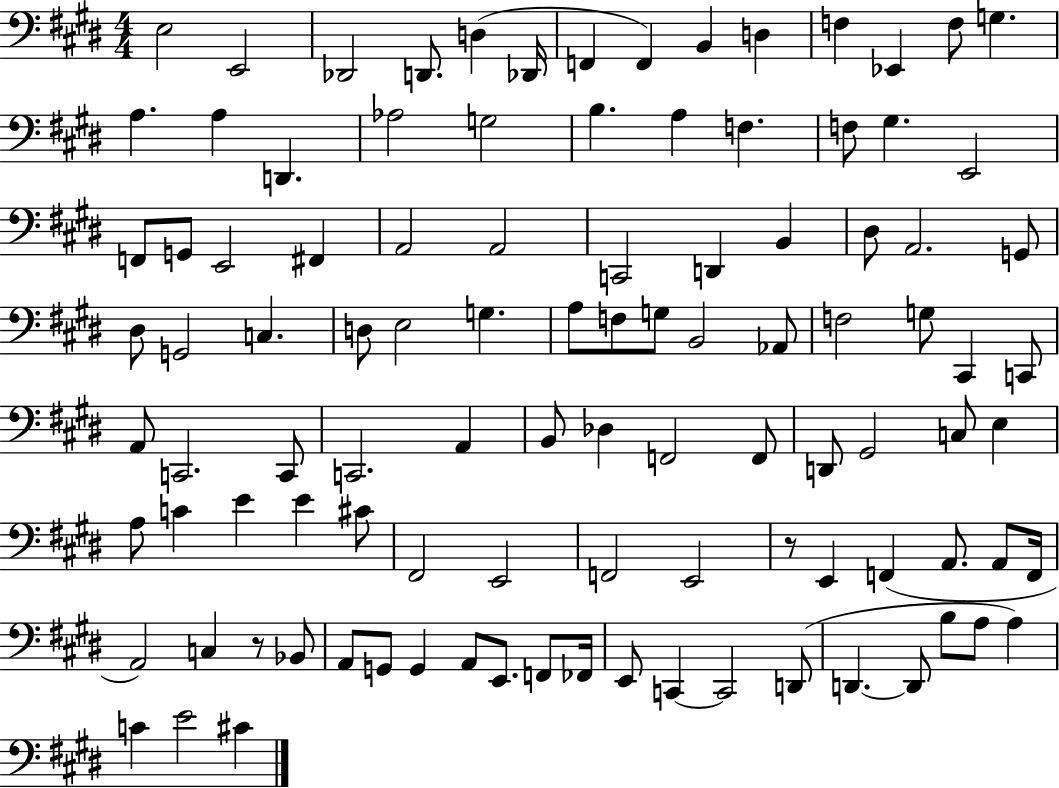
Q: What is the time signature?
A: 4/4